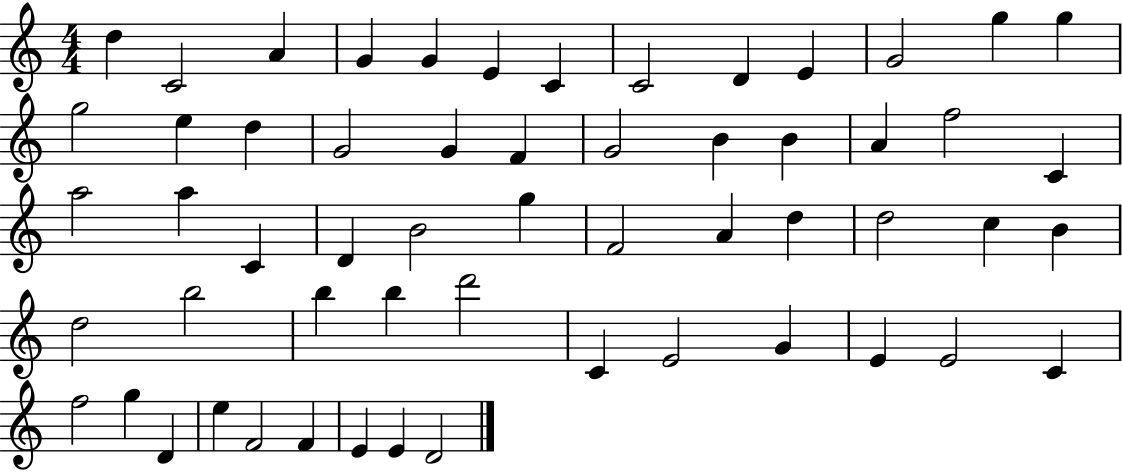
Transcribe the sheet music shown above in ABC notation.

X:1
T:
M:4/4
L:1/8
K:C
d2 C4 A2 | G2 G2 E2 C2 | C4 D2 E2 | G4 g2 g2 |
g4 e2 d2 | G4 G2 F2 | G4 B2 B2 | A2 f4 C2 |
a4 a2 C2 | D2 B4 g2 | F4 A2 d2 | d4 c2 B2 |
d4 b4 | b2 b2 d'4 | C2 E4 G2 | E2 E4 C2 |
f4 g2 D2 | e2 F4 F2 | E2 E2 D4 |]